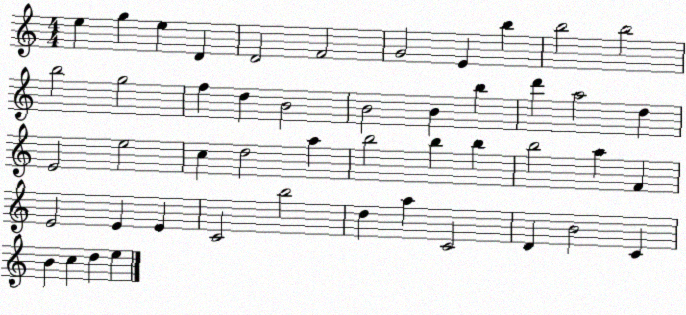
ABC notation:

X:1
T:
M:4/4
L:1/8
K:C
e2 g2 e2 D2 | D4 F4 | G4 E2 b2 | b4 b4 |
b4 g4 | f2 d2 B4 | B4 B2 b2 | d'2 a4 d2 |
E4 e4 | c2 d4 a2 | b4 b2 b2 | b4 a2 F2 |
E4 E2 E2 | C4 b4 | d2 a2 C4 | D2 B4 C2 |
B2 c2 d2 e2 |]